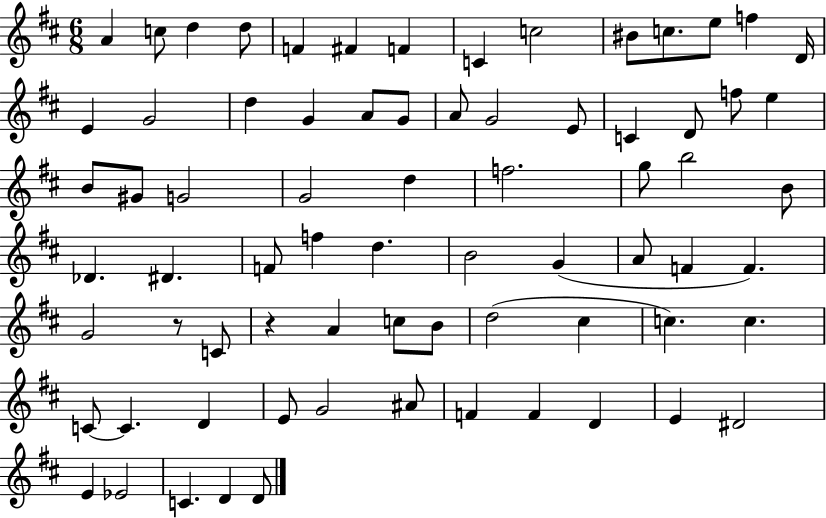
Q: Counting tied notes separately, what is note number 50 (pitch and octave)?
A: C5